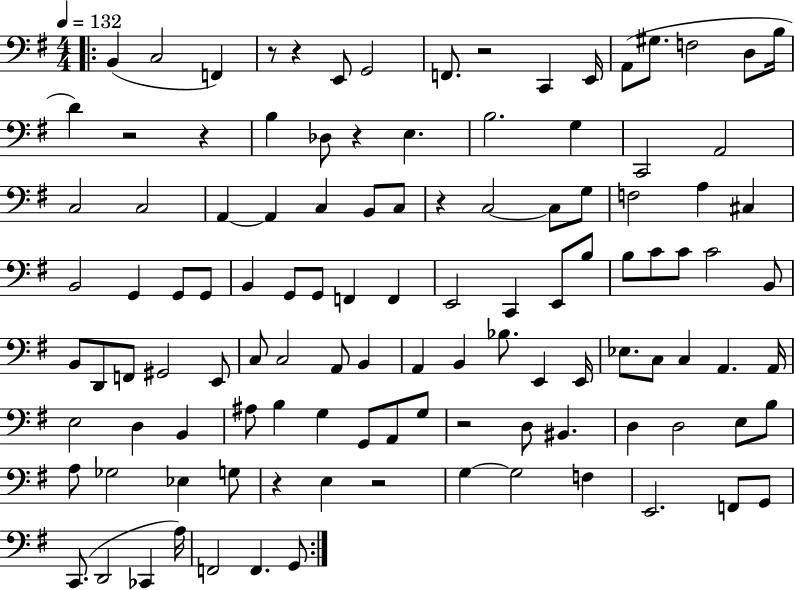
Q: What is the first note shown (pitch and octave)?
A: B2